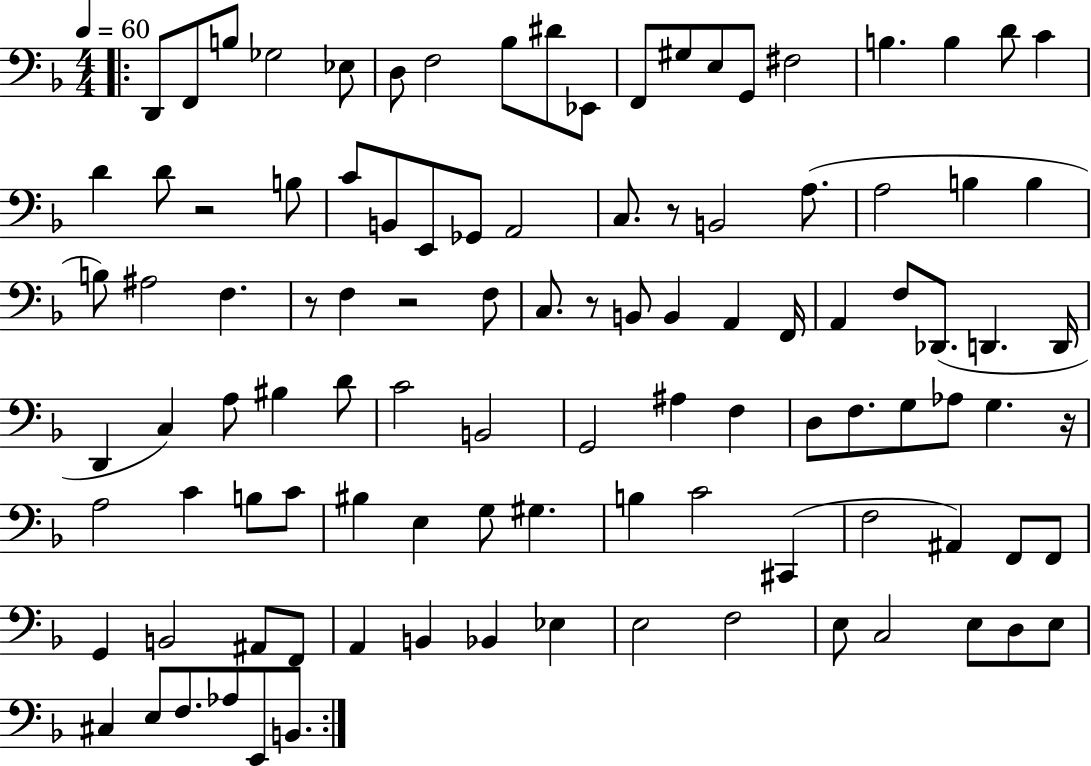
D2/e F2/e B3/e Gb3/h Eb3/e D3/e F3/h Bb3/e D#4/e Eb2/e F2/e G#3/e E3/e G2/e F#3/h B3/q. B3/q D4/e C4/q D4/q D4/e R/h B3/e C4/e B2/e E2/e Gb2/e A2/h C3/e. R/e B2/h A3/e. A3/h B3/q B3/q B3/e A#3/h F3/q. R/e F3/q R/h F3/e C3/e. R/e B2/e B2/q A2/q F2/s A2/q F3/e Db2/e. D2/q. D2/s D2/q C3/q A3/e B#3/q D4/e C4/h B2/h G2/h A#3/q F3/q D3/e F3/e. G3/e Ab3/e G3/q. R/s A3/h C4/q B3/e C4/e B#3/q E3/q G3/e G#3/q. B3/q C4/h C#2/q F3/h A#2/q F2/e F2/e G2/q B2/h A#2/e F2/e A2/q B2/q Bb2/q Eb3/q E3/h F3/h E3/e C3/h E3/e D3/e E3/e C#3/q E3/e F3/e. Ab3/e E2/e B2/e.